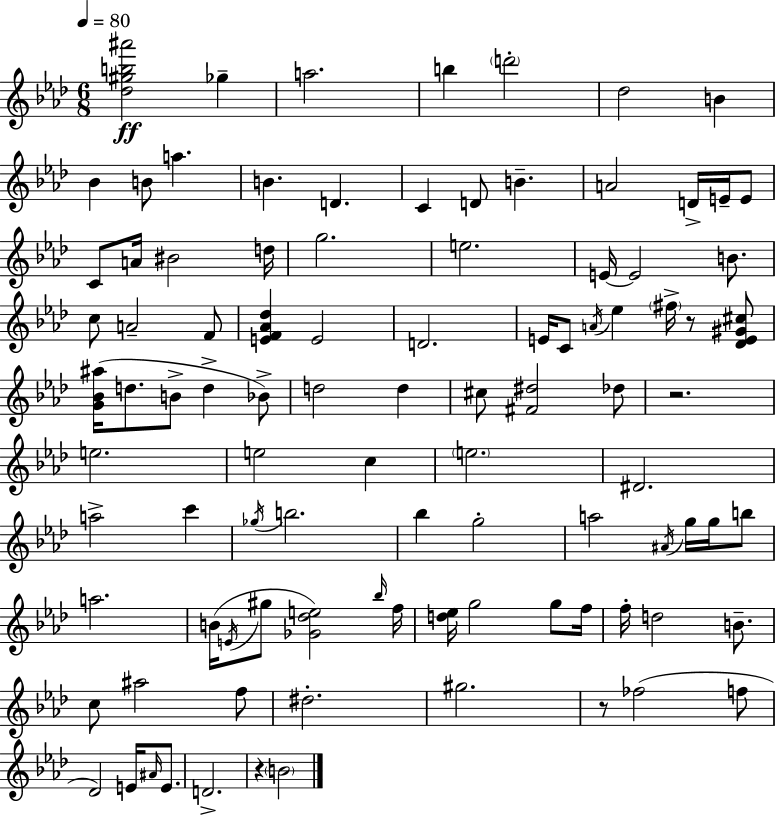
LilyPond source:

{
  \clef treble
  \numericTimeSignature
  \time 6/8
  \key f \minor
  \tempo 4 = 80
  <des'' gis'' b'' ais'''>2\ff ges''4-- | a''2. | b''4 \parenthesize d'''2-. | des''2 b'4 | \break bes'4 b'8 a''4. | b'4. d'4. | c'4 d'8 b'4.-- | a'2 d'16-> e'16-- e'8 | \break c'8 a'16 bis'2 d''16 | g''2. | e''2. | e'16~ e'2 b'8. | \break c''8 a'2-- f'8 | <e' f' aes' des''>4 e'2 | d'2. | e'16 c'8 \acciaccatura { a'16 } ees''4 \parenthesize fis''16-> r8 <des' e' gis' cis''>8 | \break <g' bes' ais''>16( d''8. b'8-> d''4-> bes'8->) | d''2 d''4 | cis''8 <fis' dis''>2 des''8 | r2. | \break e''2. | e''2 c''4 | \parenthesize e''2. | dis'2. | \break a''2-> c'''4 | \acciaccatura { ges''16 } b''2. | bes''4 g''2-. | a''2 \acciaccatura { ais'16 } g''16 g''16 b''8 | \break a''2. | b'16( \acciaccatura { e'16 } gis''8 <ges' des'' e''>2) \grace { bes''16 } f''16 | <d'' ees''>16 g''2 g''8 f''16 | f''16-. d''2 b'8.-- | \break c''8 ais''2 f''8 | dis''2.-. | gis''2. | r8 fes''2( f''8 | \break des'2) e'16 \grace { ais'16 } e'8. | d'2.-> | r4 \parenthesize b'2 | \bar "|."
}